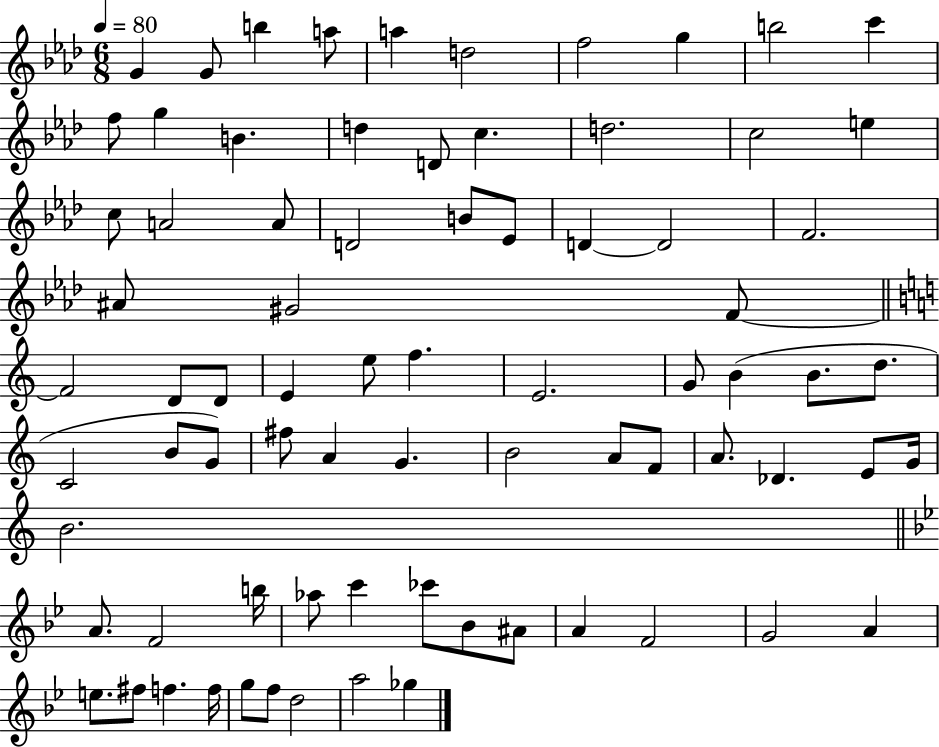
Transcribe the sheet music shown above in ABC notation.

X:1
T:
M:6/8
L:1/8
Q:1/4=80
K:Ab
G2 G =b2 =a | =a2 =d4 | f4 g2 | =b4 c'2 |
f g2 =B3 | =d2 =D c3 | =d6 | c4 =e2 |
c =A4 =A | =D4 =B E | =D2- =D4 | F6 |
^A ^G4 F- ||
K:C
F4 D D | E2 e f3 | E6 | G (B2 B3/2 d3/2 |
C4 B G) | ^f A2 G3 | B4 A F | A3/2 _D3 E G/2 |
B6 ||
K:Gm
A3/2 F4 =b/2 | _a c'2 _c' B ^A | A2 F4 | G4 A2 |
=e3/2 ^f =f3 =f/2 | g f d4 | a4 _g2 |]